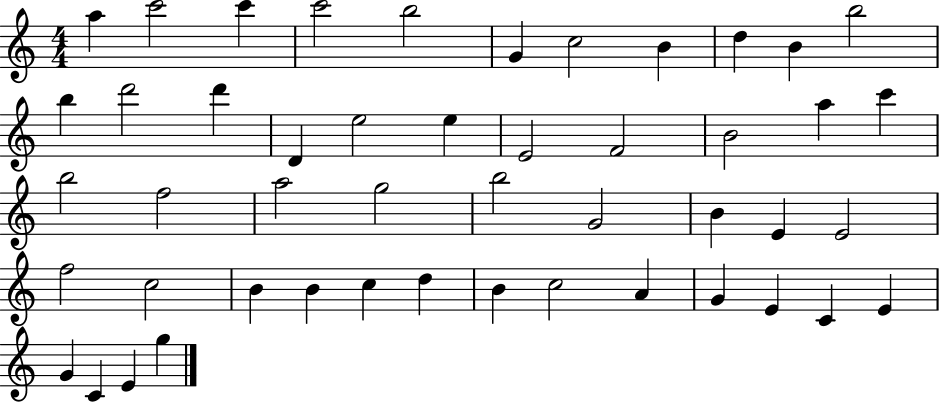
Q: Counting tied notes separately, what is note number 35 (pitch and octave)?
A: B4